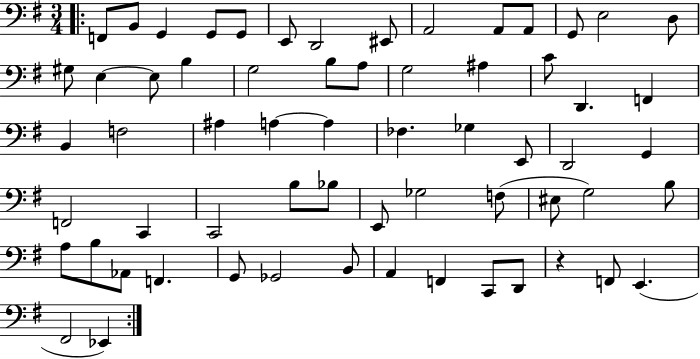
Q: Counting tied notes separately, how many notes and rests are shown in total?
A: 63